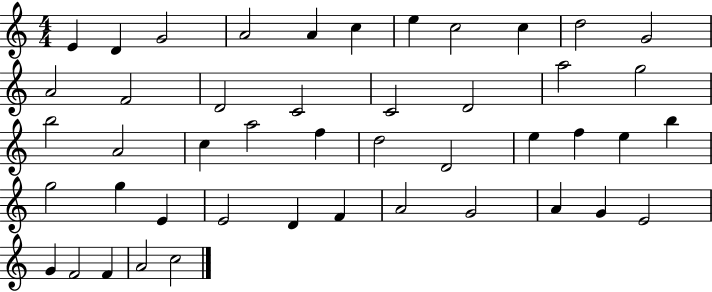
X:1
T:
M:4/4
L:1/8
K:C
E2 D2 G4 | A4 A2 c2 | e2 c4 c2 | d4 G4 |
A4 F4 | D4 C4 | C4 D4 | a4 g4 |
b4 A4 | c2 a4 f2 | d4 D4 | e2 f2 e2 b2 |
g4 g2 E2 | E4 D2 F2 | A4 G4 | A2 G2 E4 |
G2 F4 F2 | A4 c4 |]